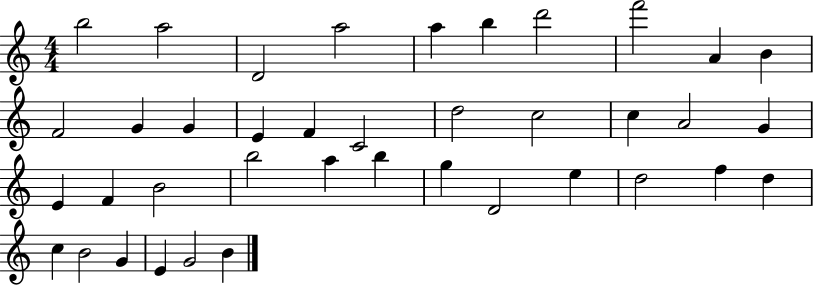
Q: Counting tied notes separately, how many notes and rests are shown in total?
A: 39